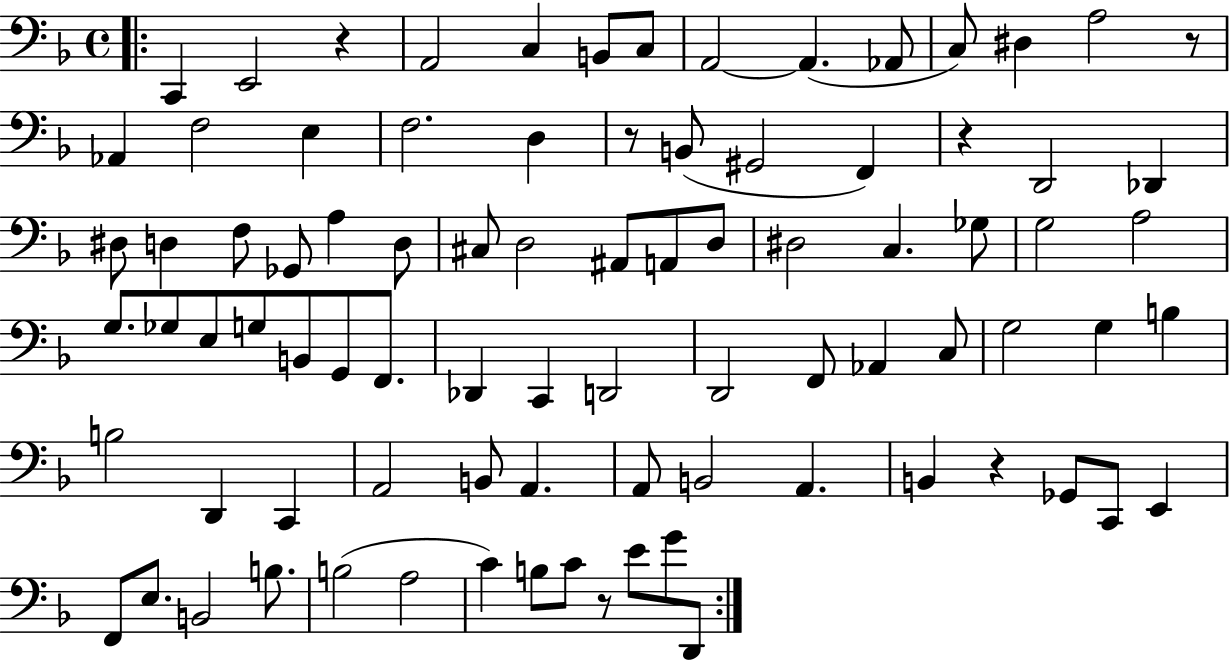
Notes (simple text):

C2/q E2/h R/q A2/h C3/q B2/e C3/e A2/h A2/q. Ab2/e C3/e D#3/q A3/h R/e Ab2/q F3/h E3/q F3/h. D3/q R/e B2/e G#2/h F2/q R/q D2/h Db2/q D#3/e D3/q F3/e Gb2/e A3/q D3/e C#3/e D3/h A#2/e A2/e D3/e D#3/h C3/q. Gb3/e G3/h A3/h G3/e. Gb3/e E3/e G3/e B2/e G2/e F2/e. Db2/q C2/q D2/h D2/h F2/e Ab2/q C3/e G3/h G3/q B3/q B3/h D2/q C2/q A2/h B2/e A2/q. A2/e B2/h A2/q. B2/q R/q Gb2/e C2/e E2/q F2/e E3/e. B2/h B3/e. B3/h A3/h C4/q B3/e C4/e R/e E4/e G4/e D2/e